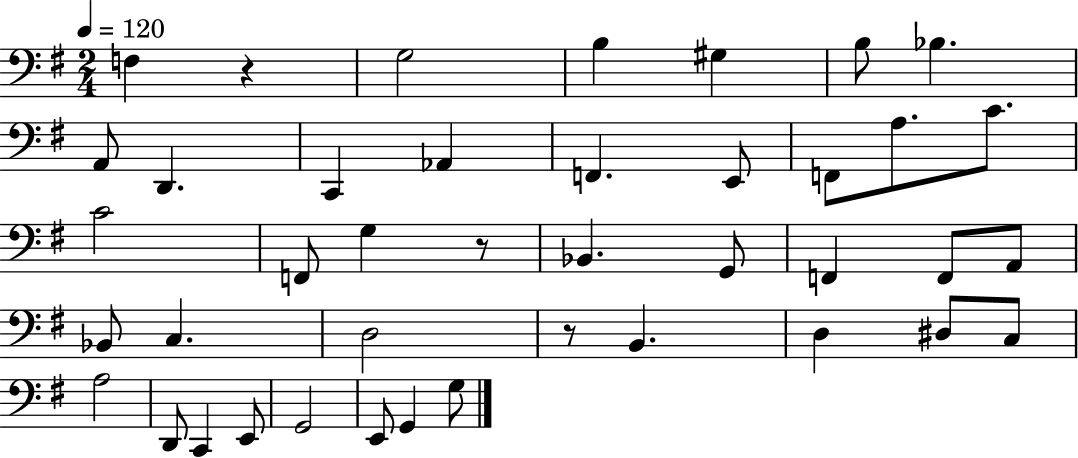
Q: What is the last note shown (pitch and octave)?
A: G3